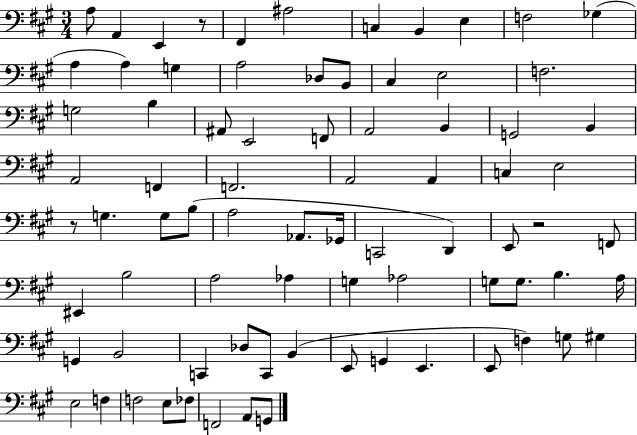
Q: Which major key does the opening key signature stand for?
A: A major